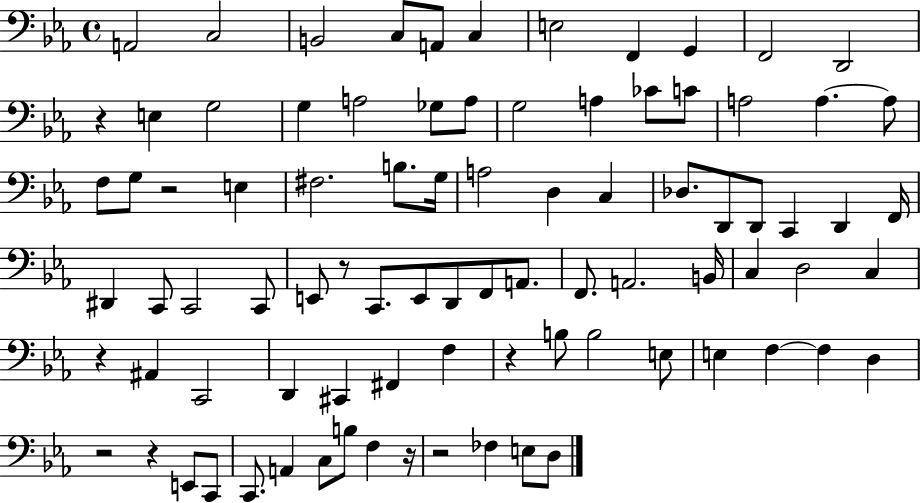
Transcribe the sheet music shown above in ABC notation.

X:1
T:
M:C
L:1/8
K:Eb clef=bass
=A,,4 C,4 | =B,,4 C, =A,, C,2 | =E,4 F,,2 G,,2 | F,,4 D,,4 |
z2 =E,2 G,4 | G,2 =A,4 _G, =A, | G,4 =A,2 _C =C | =A,4 =A,3- =A, |
F, G, z4 =E,2 | ^F,6 =B,3/2 G,/2 | =A,4 D,2 C,2 | _D,3/2 =D,, =D,, C,,2 =D,,2 F,,/2 |
^D,,2 C,, C,,4 C,, | =E,, z C,,3/2 =E,, D,, F,, =A,,3/2 | F,,3/2 =A,,6 =B,,/2 | C,2 D,4 C,2 |
z2 ^A,,2 C,,4 | D,,2 ^C,,2 ^F,,2 =F,2 | z2 =B, =B,4 =E, | =E,2 F,2- F,2 D,2 |
z4 z2 =E,, C,, | C,,3/2 =A,,2 C, =B, F,2 z/2 | z4 _F,2 =E, D, |]